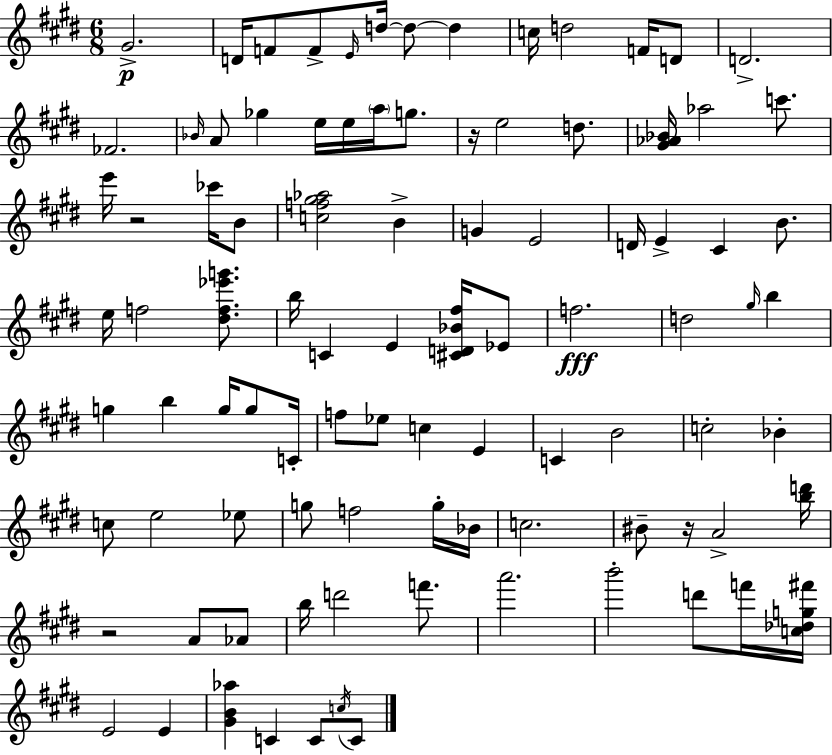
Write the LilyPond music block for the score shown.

{
  \clef treble
  \numericTimeSignature
  \time 6/8
  \key e \major
  gis'2.->\p | d'16 f'8 f'8-> \grace { e'16 } d''16~ d''8~ d''4 | c''16 d''2 f'16 d'8 | d'2.-> | \break fes'2. | \grace { bes'16 } a'8 ges''4 e''16 e''16 \parenthesize a''16 g''8. | r16 e''2 d''8. | <gis' aes' bes'>16 aes''2 c'''8. | \break e'''16 r2 ces'''16 b'8 | <c'' f'' gis'' aes''>2 b'4-> | g'4 e'2 | d'16 e'4-> cis'4 b'8. | \break e''16 f''2 <dis'' f'' ees''' g'''>8. | b''16 c'4 e'4 <cis' d' bes' fis''>16 ees'8 | f''2.\fff | d''2 \grace { gis''16 } b''4 | \break g''4 b''4 g''16 g''8 c'16-. | f''8 ees''8 c''4 e'4 | c'4 b'2 | c''2-. bes'4-. | \break c''8 e''2 ees''8 | g''8 f''2 g''16-. bes'16 | c''2. | bis'8-- r16 a'2-> <b'' d'''>16 | \break r2 a'8 aes'8 | b''16 d'''2 f'''8. | a'''2. | b'''2-. d'''8 f'''16 <c'' des'' g'' fis'''>16 | \break e'2 e'4 | <gis' b' aes''>4 c'4 c'8 \acciaccatura { c''16 } c'8 | \bar "|."
}